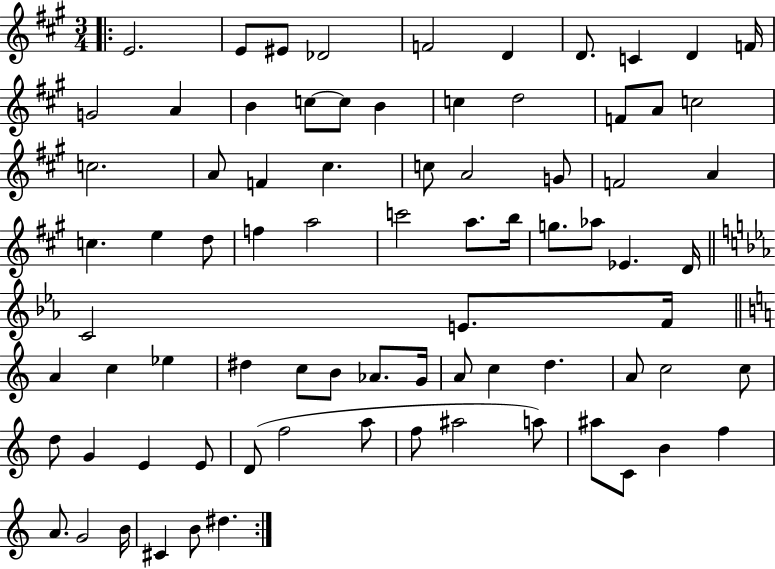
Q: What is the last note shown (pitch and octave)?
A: D#5